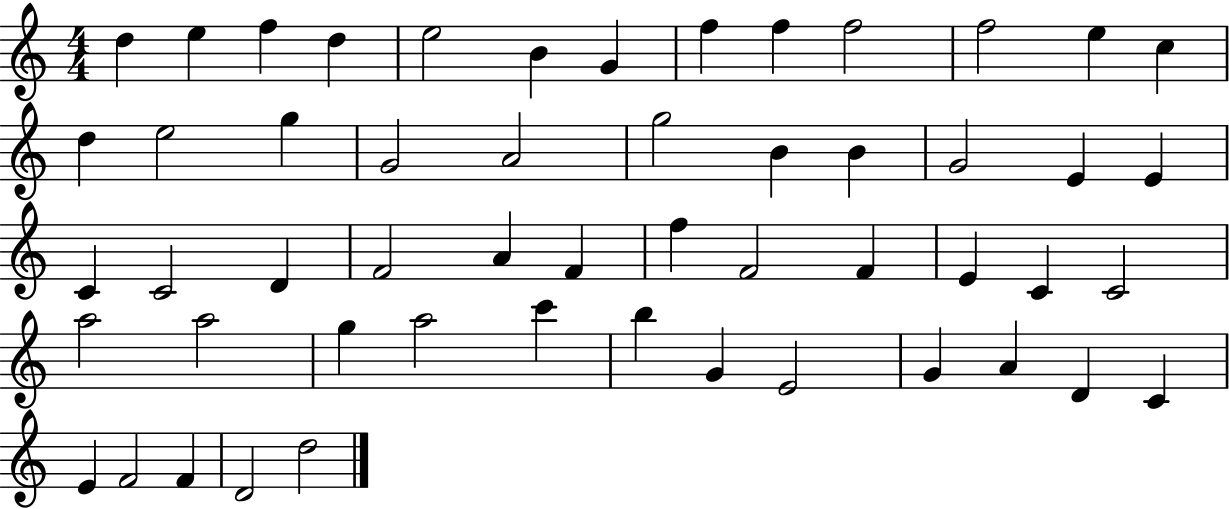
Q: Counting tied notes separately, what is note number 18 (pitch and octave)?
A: A4